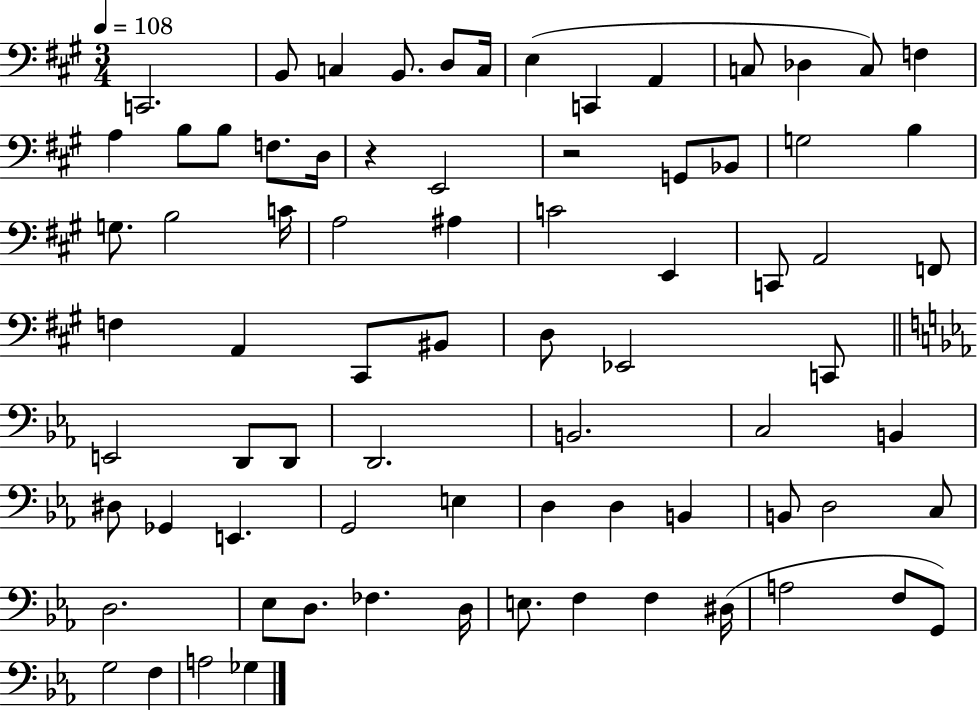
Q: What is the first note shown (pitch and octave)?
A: C2